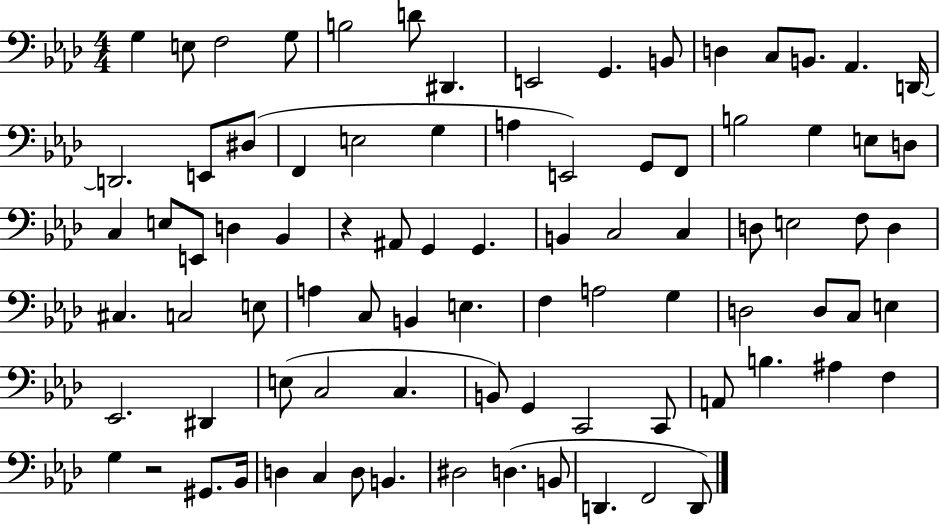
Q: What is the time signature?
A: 4/4